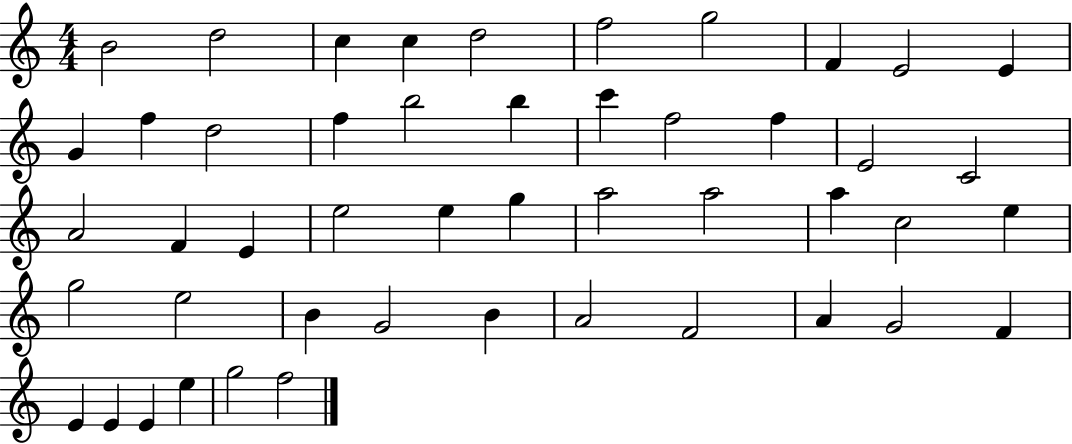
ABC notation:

X:1
T:
M:4/4
L:1/8
K:C
B4 d4 | c2 c2 d4 | f4 g4 | F2 E4 E2 |
G2 f2 d4 | f2 b4 b2 | c'2 f4 f2 | E4 C4 |
A4 F2 E2 | e4 e2 g2 | a4 a4 | a2 c4 e2 |
g4 e4 | B2 G4 B2 | A4 F4 | A2 G4 F2 |
E2 E2 E2 e2 | g4 f4 |]